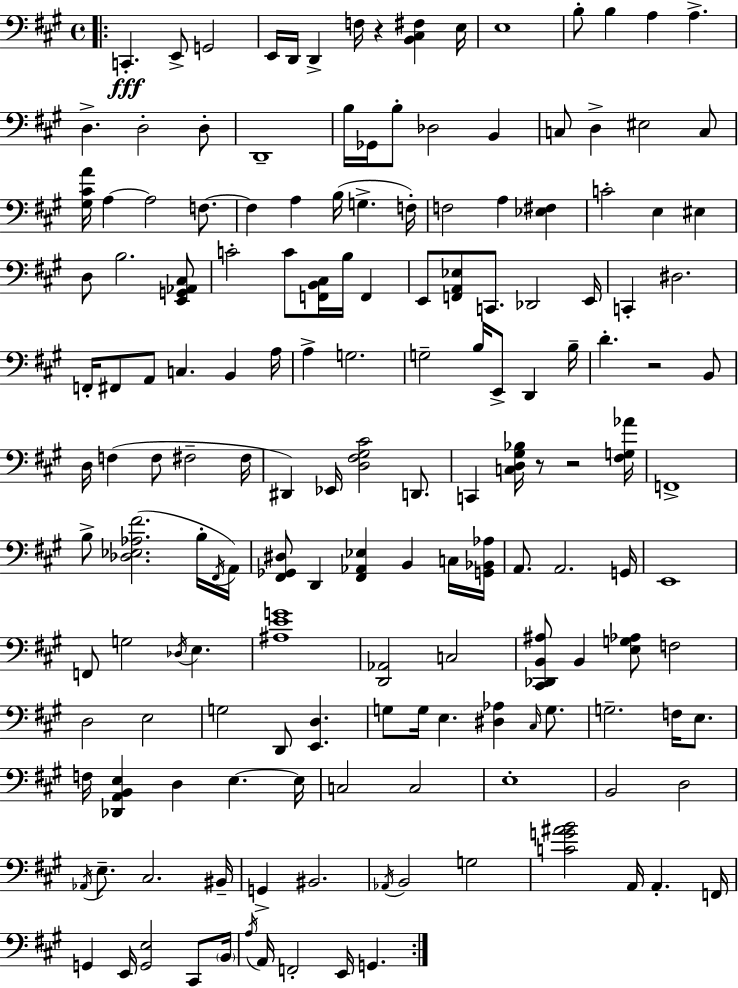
{
  \clef bass
  \time 4/4
  \defaultTimeSignature
  \key a \major
  \repeat volta 2 { \bar ".|:" c,4.-.\fff e,8-> g,2 | e,16 d,16 d,4-> f16 r4 <b, cis fis>4 e16 | e1 | b8-. b4 a4 a4.-> | \break d4.-> d2-. d8-. | d,1-- | b16 ges,16 b8-. des2 b,4 | c8 d4-> eis2 c8 | \break <gis cis' a'>16 a4~ a2 f8.~ | f4 a4 b16( g4.-> f16-.) | f2 a4 <ees fis>4 | c'2-. e4 eis4 | \break d8 b2. <e, g, aes, cis>8 | c'2-. c'8 <f, b, cis>16 b16 f,4 | e,8 <f, a, ees>8 c,8. des,2 e,16 | c,4-. dis2. | \break f,16-. fis,8 a,8 c4. b,4 a16 | a4-> g2. | g2-- b16 e,8-> d,4 b16-- | d'4.-. r2 b,8 | \break d16 f4( f8 fis2-- fis16 | dis,4) ees,16 <d fis gis cis'>2 d,8. | c,4 <c d gis bes>16 r8 r2 <fis g aes'>16 | f,1-> | \break b8-> <des ees aes fis'>2.( b16-. \acciaccatura { fis,16 }) a,16 | <fis, ges, dis>8 d,4 <fis, aes, ees>4 b,4 c16 <g, bes, aes>16 | a,8. a,2. g,16 | e,1 | \break f,8 g2 \acciaccatura { des16 } e4. | <ais e' g'>1 | <d, aes,>2 c2 | <cis, des, b, ais>8 b,4 <e g aes>8 f2 | \break d2 e2 | g2 d,8 <e, d>4. | g8 g16 e4. <dis aes>4 \grace { cis16 } g8. | g2.-- f16 e8. | \break f16 <des, a, b, e>4 d4 e4.~ e16 | c2 c2 | e1-. | b,2 d2 | \break \acciaccatura { aes,16 } e8.-- cis2. bis,16-- | g,4-> bis,2. | \acciaccatura { aes,16 } b,2 g2 | <c' g' ais' b'>2 a,16 a,4.-. f,16 | \break g,4 e,16 <g, e>2 cis,8 \parenthesize b,16 | \acciaccatura { a16 } a,16 f,2-. e,16 g,4. | }
}